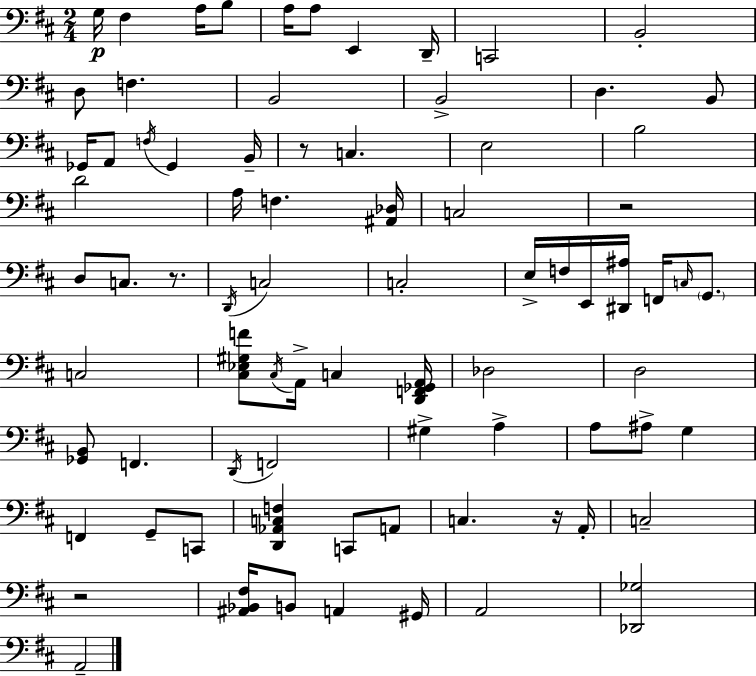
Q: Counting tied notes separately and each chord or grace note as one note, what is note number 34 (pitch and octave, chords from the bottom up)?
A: C3